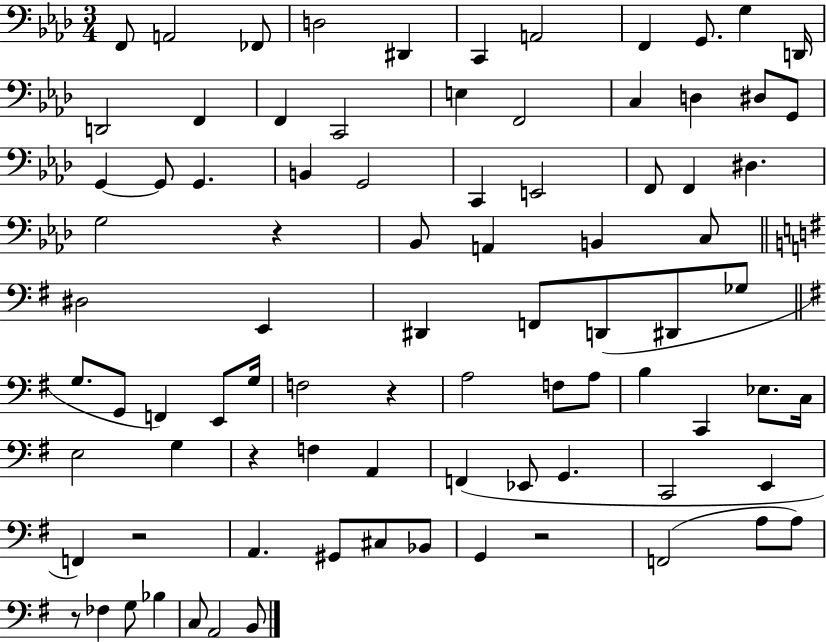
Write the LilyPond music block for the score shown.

{
  \clef bass
  \numericTimeSignature
  \time 3/4
  \key aes \major
  f,8 a,2 fes,8 | d2 dis,4 | c,4 a,2 | f,4 g,8. g4 d,16 | \break d,2 f,4 | f,4 c,2 | e4 f,2 | c4 d4 dis8 g,8 | \break g,4~ g,8 g,4. | b,4 g,2 | c,4 e,2 | f,8 f,4 dis4. | \break g2 r4 | bes,8 a,4 b,4 c8 | \bar "||" \break \key g \major dis2 e,4 | dis,4 f,8 d,8( dis,8 ges8 | \bar "||" \break \key e \minor g8. g,8 f,4) e,8 g16 | f2 r4 | a2 f8 a8 | b4 c,4 ees8. c16 | \break e2 g4 | r4 f4 a,4 | f,4( ees,8 g,4. | c,2 e,4 | \break f,4) r2 | a,4. gis,8 cis8 bes,8 | g,4 r2 | f,2( a8 a8) | \break r8 fes4 g8 bes4 | c8 a,2 b,8 | \bar "|."
}